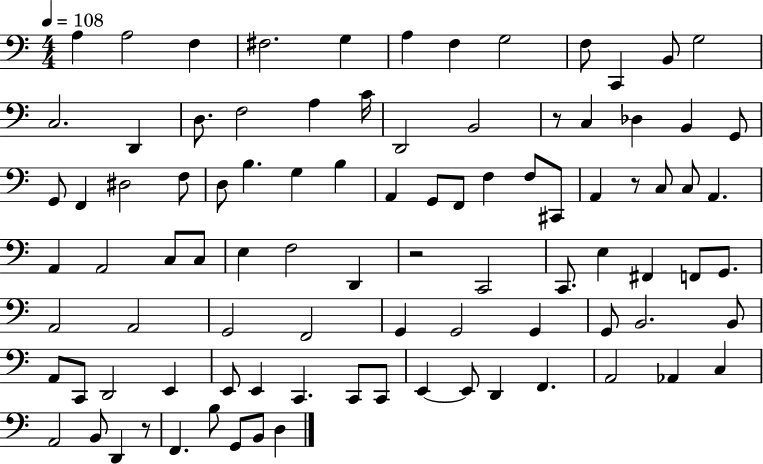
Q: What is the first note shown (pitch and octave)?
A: A3